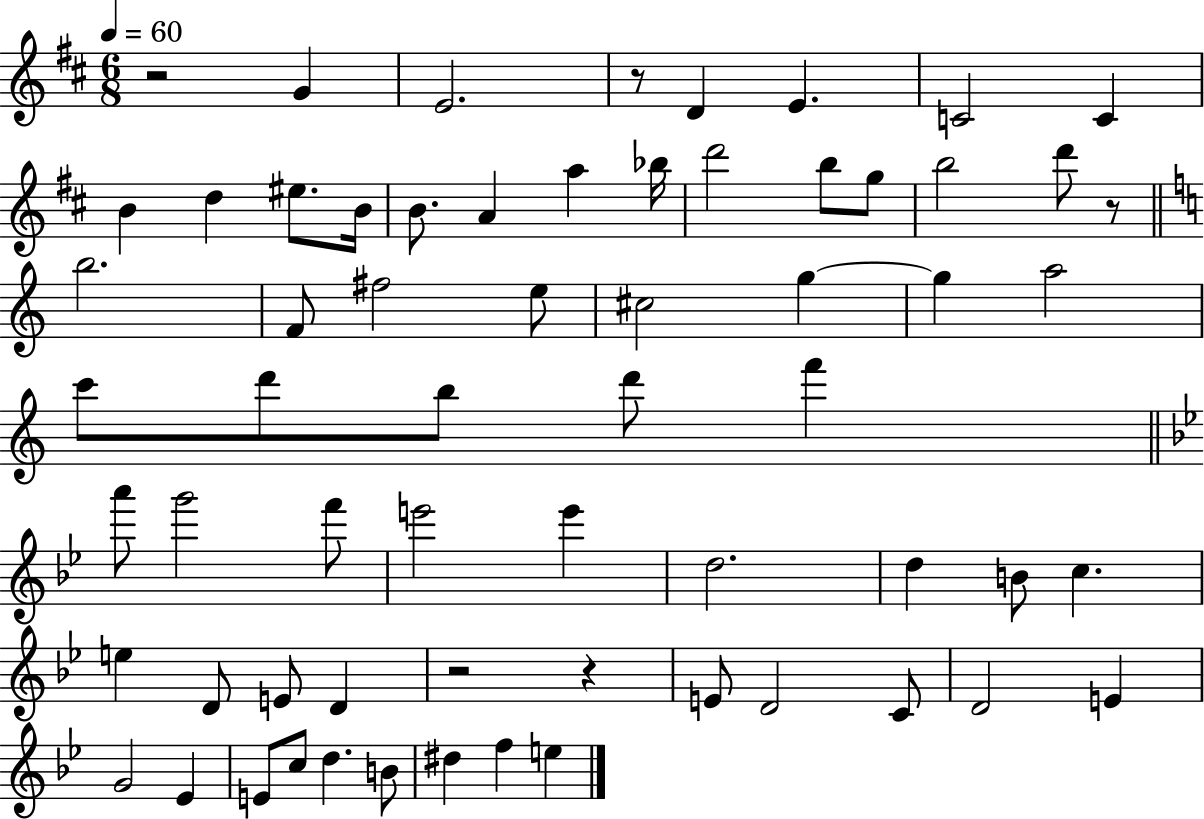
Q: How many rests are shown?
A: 5